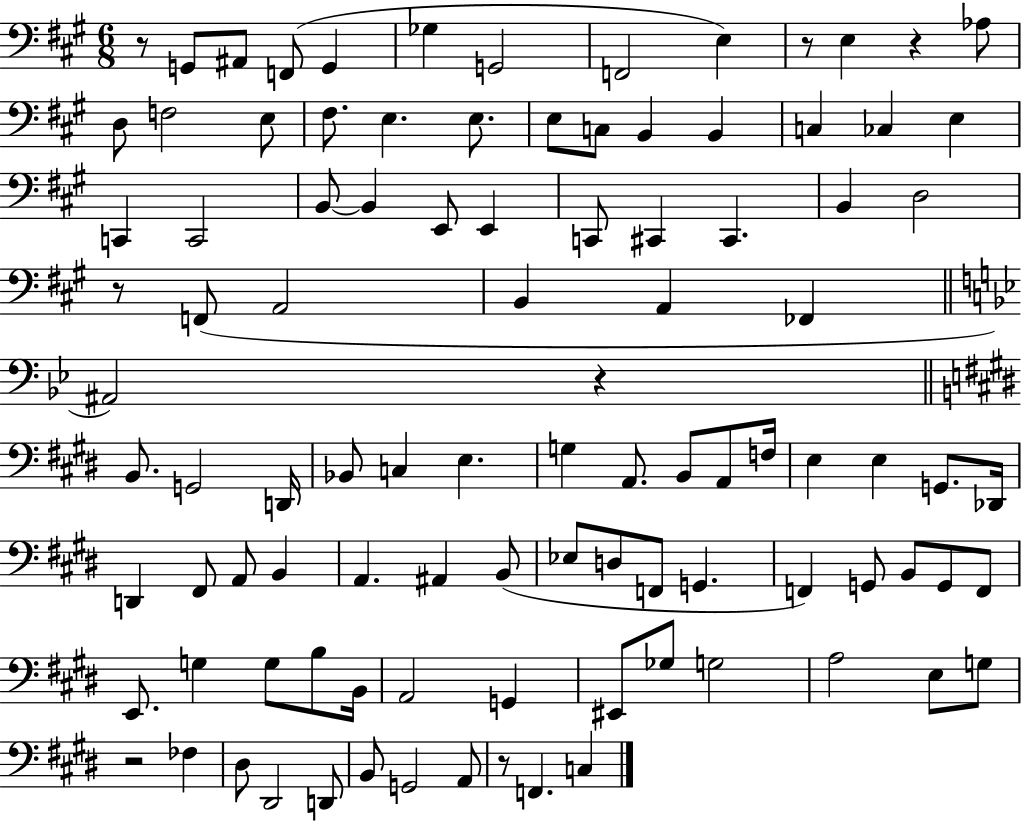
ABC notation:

X:1
T:
M:6/8
L:1/8
K:A clef=bass
z =G,, ^A,, (=F,, =G,,2 | _G,2 =G,,4 | =F,,4 E,2) | z E,2 z2 _A, |
D, =F,4 E, | F,3/2 E,3 E,3/2 | E, =C, B,,2 B,,2 | =C,2 _C,2 E,2 |
=C,,2 =C,,4 | B,,- B,,2 E,, E,,2 | =C,, ^C,,2 ^C,,3 | B,,2 D,4 |
z (=F,, A,,4 | B,,2 A,,2 _F,,2 ||
K:Bb clef=bass
^A,,4) z2 ||
K:E clef=bass
B,,3/2 =G,,4 =D,,/2 | _B,, =C,2 E,3 | =G,2 A,,3/2 B,, A,, =F,/2 | E,2 E,2 =G,,3/2 _D,,/2 |
=D,,2 F,, A,, B,,2 | A,,3 ^A,,2 (B,, | _E, =D, =F,, =G,,3 | =F,,2) =G,, B,, =G,, =F,, |
E,,3/2 =G,2 =G, B, B,,/2 | A,,4 =G,,2 | ^E,, _G, =G,4 | A,4 E, =G, |
z4 _F,2 | D, D,,4 =D,, | B,, =G,,4 A,, | z =F,,3 =C,2 |]